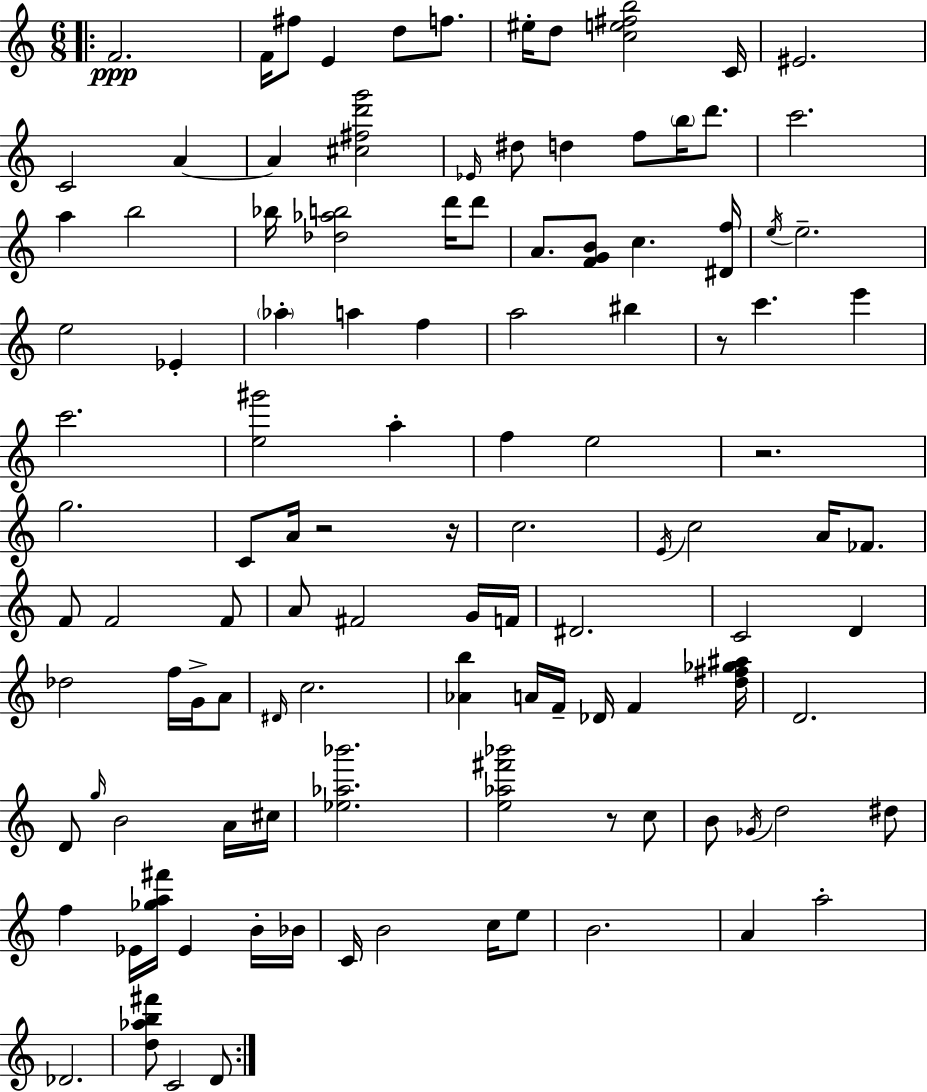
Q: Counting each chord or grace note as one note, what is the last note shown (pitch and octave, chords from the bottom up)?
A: D4